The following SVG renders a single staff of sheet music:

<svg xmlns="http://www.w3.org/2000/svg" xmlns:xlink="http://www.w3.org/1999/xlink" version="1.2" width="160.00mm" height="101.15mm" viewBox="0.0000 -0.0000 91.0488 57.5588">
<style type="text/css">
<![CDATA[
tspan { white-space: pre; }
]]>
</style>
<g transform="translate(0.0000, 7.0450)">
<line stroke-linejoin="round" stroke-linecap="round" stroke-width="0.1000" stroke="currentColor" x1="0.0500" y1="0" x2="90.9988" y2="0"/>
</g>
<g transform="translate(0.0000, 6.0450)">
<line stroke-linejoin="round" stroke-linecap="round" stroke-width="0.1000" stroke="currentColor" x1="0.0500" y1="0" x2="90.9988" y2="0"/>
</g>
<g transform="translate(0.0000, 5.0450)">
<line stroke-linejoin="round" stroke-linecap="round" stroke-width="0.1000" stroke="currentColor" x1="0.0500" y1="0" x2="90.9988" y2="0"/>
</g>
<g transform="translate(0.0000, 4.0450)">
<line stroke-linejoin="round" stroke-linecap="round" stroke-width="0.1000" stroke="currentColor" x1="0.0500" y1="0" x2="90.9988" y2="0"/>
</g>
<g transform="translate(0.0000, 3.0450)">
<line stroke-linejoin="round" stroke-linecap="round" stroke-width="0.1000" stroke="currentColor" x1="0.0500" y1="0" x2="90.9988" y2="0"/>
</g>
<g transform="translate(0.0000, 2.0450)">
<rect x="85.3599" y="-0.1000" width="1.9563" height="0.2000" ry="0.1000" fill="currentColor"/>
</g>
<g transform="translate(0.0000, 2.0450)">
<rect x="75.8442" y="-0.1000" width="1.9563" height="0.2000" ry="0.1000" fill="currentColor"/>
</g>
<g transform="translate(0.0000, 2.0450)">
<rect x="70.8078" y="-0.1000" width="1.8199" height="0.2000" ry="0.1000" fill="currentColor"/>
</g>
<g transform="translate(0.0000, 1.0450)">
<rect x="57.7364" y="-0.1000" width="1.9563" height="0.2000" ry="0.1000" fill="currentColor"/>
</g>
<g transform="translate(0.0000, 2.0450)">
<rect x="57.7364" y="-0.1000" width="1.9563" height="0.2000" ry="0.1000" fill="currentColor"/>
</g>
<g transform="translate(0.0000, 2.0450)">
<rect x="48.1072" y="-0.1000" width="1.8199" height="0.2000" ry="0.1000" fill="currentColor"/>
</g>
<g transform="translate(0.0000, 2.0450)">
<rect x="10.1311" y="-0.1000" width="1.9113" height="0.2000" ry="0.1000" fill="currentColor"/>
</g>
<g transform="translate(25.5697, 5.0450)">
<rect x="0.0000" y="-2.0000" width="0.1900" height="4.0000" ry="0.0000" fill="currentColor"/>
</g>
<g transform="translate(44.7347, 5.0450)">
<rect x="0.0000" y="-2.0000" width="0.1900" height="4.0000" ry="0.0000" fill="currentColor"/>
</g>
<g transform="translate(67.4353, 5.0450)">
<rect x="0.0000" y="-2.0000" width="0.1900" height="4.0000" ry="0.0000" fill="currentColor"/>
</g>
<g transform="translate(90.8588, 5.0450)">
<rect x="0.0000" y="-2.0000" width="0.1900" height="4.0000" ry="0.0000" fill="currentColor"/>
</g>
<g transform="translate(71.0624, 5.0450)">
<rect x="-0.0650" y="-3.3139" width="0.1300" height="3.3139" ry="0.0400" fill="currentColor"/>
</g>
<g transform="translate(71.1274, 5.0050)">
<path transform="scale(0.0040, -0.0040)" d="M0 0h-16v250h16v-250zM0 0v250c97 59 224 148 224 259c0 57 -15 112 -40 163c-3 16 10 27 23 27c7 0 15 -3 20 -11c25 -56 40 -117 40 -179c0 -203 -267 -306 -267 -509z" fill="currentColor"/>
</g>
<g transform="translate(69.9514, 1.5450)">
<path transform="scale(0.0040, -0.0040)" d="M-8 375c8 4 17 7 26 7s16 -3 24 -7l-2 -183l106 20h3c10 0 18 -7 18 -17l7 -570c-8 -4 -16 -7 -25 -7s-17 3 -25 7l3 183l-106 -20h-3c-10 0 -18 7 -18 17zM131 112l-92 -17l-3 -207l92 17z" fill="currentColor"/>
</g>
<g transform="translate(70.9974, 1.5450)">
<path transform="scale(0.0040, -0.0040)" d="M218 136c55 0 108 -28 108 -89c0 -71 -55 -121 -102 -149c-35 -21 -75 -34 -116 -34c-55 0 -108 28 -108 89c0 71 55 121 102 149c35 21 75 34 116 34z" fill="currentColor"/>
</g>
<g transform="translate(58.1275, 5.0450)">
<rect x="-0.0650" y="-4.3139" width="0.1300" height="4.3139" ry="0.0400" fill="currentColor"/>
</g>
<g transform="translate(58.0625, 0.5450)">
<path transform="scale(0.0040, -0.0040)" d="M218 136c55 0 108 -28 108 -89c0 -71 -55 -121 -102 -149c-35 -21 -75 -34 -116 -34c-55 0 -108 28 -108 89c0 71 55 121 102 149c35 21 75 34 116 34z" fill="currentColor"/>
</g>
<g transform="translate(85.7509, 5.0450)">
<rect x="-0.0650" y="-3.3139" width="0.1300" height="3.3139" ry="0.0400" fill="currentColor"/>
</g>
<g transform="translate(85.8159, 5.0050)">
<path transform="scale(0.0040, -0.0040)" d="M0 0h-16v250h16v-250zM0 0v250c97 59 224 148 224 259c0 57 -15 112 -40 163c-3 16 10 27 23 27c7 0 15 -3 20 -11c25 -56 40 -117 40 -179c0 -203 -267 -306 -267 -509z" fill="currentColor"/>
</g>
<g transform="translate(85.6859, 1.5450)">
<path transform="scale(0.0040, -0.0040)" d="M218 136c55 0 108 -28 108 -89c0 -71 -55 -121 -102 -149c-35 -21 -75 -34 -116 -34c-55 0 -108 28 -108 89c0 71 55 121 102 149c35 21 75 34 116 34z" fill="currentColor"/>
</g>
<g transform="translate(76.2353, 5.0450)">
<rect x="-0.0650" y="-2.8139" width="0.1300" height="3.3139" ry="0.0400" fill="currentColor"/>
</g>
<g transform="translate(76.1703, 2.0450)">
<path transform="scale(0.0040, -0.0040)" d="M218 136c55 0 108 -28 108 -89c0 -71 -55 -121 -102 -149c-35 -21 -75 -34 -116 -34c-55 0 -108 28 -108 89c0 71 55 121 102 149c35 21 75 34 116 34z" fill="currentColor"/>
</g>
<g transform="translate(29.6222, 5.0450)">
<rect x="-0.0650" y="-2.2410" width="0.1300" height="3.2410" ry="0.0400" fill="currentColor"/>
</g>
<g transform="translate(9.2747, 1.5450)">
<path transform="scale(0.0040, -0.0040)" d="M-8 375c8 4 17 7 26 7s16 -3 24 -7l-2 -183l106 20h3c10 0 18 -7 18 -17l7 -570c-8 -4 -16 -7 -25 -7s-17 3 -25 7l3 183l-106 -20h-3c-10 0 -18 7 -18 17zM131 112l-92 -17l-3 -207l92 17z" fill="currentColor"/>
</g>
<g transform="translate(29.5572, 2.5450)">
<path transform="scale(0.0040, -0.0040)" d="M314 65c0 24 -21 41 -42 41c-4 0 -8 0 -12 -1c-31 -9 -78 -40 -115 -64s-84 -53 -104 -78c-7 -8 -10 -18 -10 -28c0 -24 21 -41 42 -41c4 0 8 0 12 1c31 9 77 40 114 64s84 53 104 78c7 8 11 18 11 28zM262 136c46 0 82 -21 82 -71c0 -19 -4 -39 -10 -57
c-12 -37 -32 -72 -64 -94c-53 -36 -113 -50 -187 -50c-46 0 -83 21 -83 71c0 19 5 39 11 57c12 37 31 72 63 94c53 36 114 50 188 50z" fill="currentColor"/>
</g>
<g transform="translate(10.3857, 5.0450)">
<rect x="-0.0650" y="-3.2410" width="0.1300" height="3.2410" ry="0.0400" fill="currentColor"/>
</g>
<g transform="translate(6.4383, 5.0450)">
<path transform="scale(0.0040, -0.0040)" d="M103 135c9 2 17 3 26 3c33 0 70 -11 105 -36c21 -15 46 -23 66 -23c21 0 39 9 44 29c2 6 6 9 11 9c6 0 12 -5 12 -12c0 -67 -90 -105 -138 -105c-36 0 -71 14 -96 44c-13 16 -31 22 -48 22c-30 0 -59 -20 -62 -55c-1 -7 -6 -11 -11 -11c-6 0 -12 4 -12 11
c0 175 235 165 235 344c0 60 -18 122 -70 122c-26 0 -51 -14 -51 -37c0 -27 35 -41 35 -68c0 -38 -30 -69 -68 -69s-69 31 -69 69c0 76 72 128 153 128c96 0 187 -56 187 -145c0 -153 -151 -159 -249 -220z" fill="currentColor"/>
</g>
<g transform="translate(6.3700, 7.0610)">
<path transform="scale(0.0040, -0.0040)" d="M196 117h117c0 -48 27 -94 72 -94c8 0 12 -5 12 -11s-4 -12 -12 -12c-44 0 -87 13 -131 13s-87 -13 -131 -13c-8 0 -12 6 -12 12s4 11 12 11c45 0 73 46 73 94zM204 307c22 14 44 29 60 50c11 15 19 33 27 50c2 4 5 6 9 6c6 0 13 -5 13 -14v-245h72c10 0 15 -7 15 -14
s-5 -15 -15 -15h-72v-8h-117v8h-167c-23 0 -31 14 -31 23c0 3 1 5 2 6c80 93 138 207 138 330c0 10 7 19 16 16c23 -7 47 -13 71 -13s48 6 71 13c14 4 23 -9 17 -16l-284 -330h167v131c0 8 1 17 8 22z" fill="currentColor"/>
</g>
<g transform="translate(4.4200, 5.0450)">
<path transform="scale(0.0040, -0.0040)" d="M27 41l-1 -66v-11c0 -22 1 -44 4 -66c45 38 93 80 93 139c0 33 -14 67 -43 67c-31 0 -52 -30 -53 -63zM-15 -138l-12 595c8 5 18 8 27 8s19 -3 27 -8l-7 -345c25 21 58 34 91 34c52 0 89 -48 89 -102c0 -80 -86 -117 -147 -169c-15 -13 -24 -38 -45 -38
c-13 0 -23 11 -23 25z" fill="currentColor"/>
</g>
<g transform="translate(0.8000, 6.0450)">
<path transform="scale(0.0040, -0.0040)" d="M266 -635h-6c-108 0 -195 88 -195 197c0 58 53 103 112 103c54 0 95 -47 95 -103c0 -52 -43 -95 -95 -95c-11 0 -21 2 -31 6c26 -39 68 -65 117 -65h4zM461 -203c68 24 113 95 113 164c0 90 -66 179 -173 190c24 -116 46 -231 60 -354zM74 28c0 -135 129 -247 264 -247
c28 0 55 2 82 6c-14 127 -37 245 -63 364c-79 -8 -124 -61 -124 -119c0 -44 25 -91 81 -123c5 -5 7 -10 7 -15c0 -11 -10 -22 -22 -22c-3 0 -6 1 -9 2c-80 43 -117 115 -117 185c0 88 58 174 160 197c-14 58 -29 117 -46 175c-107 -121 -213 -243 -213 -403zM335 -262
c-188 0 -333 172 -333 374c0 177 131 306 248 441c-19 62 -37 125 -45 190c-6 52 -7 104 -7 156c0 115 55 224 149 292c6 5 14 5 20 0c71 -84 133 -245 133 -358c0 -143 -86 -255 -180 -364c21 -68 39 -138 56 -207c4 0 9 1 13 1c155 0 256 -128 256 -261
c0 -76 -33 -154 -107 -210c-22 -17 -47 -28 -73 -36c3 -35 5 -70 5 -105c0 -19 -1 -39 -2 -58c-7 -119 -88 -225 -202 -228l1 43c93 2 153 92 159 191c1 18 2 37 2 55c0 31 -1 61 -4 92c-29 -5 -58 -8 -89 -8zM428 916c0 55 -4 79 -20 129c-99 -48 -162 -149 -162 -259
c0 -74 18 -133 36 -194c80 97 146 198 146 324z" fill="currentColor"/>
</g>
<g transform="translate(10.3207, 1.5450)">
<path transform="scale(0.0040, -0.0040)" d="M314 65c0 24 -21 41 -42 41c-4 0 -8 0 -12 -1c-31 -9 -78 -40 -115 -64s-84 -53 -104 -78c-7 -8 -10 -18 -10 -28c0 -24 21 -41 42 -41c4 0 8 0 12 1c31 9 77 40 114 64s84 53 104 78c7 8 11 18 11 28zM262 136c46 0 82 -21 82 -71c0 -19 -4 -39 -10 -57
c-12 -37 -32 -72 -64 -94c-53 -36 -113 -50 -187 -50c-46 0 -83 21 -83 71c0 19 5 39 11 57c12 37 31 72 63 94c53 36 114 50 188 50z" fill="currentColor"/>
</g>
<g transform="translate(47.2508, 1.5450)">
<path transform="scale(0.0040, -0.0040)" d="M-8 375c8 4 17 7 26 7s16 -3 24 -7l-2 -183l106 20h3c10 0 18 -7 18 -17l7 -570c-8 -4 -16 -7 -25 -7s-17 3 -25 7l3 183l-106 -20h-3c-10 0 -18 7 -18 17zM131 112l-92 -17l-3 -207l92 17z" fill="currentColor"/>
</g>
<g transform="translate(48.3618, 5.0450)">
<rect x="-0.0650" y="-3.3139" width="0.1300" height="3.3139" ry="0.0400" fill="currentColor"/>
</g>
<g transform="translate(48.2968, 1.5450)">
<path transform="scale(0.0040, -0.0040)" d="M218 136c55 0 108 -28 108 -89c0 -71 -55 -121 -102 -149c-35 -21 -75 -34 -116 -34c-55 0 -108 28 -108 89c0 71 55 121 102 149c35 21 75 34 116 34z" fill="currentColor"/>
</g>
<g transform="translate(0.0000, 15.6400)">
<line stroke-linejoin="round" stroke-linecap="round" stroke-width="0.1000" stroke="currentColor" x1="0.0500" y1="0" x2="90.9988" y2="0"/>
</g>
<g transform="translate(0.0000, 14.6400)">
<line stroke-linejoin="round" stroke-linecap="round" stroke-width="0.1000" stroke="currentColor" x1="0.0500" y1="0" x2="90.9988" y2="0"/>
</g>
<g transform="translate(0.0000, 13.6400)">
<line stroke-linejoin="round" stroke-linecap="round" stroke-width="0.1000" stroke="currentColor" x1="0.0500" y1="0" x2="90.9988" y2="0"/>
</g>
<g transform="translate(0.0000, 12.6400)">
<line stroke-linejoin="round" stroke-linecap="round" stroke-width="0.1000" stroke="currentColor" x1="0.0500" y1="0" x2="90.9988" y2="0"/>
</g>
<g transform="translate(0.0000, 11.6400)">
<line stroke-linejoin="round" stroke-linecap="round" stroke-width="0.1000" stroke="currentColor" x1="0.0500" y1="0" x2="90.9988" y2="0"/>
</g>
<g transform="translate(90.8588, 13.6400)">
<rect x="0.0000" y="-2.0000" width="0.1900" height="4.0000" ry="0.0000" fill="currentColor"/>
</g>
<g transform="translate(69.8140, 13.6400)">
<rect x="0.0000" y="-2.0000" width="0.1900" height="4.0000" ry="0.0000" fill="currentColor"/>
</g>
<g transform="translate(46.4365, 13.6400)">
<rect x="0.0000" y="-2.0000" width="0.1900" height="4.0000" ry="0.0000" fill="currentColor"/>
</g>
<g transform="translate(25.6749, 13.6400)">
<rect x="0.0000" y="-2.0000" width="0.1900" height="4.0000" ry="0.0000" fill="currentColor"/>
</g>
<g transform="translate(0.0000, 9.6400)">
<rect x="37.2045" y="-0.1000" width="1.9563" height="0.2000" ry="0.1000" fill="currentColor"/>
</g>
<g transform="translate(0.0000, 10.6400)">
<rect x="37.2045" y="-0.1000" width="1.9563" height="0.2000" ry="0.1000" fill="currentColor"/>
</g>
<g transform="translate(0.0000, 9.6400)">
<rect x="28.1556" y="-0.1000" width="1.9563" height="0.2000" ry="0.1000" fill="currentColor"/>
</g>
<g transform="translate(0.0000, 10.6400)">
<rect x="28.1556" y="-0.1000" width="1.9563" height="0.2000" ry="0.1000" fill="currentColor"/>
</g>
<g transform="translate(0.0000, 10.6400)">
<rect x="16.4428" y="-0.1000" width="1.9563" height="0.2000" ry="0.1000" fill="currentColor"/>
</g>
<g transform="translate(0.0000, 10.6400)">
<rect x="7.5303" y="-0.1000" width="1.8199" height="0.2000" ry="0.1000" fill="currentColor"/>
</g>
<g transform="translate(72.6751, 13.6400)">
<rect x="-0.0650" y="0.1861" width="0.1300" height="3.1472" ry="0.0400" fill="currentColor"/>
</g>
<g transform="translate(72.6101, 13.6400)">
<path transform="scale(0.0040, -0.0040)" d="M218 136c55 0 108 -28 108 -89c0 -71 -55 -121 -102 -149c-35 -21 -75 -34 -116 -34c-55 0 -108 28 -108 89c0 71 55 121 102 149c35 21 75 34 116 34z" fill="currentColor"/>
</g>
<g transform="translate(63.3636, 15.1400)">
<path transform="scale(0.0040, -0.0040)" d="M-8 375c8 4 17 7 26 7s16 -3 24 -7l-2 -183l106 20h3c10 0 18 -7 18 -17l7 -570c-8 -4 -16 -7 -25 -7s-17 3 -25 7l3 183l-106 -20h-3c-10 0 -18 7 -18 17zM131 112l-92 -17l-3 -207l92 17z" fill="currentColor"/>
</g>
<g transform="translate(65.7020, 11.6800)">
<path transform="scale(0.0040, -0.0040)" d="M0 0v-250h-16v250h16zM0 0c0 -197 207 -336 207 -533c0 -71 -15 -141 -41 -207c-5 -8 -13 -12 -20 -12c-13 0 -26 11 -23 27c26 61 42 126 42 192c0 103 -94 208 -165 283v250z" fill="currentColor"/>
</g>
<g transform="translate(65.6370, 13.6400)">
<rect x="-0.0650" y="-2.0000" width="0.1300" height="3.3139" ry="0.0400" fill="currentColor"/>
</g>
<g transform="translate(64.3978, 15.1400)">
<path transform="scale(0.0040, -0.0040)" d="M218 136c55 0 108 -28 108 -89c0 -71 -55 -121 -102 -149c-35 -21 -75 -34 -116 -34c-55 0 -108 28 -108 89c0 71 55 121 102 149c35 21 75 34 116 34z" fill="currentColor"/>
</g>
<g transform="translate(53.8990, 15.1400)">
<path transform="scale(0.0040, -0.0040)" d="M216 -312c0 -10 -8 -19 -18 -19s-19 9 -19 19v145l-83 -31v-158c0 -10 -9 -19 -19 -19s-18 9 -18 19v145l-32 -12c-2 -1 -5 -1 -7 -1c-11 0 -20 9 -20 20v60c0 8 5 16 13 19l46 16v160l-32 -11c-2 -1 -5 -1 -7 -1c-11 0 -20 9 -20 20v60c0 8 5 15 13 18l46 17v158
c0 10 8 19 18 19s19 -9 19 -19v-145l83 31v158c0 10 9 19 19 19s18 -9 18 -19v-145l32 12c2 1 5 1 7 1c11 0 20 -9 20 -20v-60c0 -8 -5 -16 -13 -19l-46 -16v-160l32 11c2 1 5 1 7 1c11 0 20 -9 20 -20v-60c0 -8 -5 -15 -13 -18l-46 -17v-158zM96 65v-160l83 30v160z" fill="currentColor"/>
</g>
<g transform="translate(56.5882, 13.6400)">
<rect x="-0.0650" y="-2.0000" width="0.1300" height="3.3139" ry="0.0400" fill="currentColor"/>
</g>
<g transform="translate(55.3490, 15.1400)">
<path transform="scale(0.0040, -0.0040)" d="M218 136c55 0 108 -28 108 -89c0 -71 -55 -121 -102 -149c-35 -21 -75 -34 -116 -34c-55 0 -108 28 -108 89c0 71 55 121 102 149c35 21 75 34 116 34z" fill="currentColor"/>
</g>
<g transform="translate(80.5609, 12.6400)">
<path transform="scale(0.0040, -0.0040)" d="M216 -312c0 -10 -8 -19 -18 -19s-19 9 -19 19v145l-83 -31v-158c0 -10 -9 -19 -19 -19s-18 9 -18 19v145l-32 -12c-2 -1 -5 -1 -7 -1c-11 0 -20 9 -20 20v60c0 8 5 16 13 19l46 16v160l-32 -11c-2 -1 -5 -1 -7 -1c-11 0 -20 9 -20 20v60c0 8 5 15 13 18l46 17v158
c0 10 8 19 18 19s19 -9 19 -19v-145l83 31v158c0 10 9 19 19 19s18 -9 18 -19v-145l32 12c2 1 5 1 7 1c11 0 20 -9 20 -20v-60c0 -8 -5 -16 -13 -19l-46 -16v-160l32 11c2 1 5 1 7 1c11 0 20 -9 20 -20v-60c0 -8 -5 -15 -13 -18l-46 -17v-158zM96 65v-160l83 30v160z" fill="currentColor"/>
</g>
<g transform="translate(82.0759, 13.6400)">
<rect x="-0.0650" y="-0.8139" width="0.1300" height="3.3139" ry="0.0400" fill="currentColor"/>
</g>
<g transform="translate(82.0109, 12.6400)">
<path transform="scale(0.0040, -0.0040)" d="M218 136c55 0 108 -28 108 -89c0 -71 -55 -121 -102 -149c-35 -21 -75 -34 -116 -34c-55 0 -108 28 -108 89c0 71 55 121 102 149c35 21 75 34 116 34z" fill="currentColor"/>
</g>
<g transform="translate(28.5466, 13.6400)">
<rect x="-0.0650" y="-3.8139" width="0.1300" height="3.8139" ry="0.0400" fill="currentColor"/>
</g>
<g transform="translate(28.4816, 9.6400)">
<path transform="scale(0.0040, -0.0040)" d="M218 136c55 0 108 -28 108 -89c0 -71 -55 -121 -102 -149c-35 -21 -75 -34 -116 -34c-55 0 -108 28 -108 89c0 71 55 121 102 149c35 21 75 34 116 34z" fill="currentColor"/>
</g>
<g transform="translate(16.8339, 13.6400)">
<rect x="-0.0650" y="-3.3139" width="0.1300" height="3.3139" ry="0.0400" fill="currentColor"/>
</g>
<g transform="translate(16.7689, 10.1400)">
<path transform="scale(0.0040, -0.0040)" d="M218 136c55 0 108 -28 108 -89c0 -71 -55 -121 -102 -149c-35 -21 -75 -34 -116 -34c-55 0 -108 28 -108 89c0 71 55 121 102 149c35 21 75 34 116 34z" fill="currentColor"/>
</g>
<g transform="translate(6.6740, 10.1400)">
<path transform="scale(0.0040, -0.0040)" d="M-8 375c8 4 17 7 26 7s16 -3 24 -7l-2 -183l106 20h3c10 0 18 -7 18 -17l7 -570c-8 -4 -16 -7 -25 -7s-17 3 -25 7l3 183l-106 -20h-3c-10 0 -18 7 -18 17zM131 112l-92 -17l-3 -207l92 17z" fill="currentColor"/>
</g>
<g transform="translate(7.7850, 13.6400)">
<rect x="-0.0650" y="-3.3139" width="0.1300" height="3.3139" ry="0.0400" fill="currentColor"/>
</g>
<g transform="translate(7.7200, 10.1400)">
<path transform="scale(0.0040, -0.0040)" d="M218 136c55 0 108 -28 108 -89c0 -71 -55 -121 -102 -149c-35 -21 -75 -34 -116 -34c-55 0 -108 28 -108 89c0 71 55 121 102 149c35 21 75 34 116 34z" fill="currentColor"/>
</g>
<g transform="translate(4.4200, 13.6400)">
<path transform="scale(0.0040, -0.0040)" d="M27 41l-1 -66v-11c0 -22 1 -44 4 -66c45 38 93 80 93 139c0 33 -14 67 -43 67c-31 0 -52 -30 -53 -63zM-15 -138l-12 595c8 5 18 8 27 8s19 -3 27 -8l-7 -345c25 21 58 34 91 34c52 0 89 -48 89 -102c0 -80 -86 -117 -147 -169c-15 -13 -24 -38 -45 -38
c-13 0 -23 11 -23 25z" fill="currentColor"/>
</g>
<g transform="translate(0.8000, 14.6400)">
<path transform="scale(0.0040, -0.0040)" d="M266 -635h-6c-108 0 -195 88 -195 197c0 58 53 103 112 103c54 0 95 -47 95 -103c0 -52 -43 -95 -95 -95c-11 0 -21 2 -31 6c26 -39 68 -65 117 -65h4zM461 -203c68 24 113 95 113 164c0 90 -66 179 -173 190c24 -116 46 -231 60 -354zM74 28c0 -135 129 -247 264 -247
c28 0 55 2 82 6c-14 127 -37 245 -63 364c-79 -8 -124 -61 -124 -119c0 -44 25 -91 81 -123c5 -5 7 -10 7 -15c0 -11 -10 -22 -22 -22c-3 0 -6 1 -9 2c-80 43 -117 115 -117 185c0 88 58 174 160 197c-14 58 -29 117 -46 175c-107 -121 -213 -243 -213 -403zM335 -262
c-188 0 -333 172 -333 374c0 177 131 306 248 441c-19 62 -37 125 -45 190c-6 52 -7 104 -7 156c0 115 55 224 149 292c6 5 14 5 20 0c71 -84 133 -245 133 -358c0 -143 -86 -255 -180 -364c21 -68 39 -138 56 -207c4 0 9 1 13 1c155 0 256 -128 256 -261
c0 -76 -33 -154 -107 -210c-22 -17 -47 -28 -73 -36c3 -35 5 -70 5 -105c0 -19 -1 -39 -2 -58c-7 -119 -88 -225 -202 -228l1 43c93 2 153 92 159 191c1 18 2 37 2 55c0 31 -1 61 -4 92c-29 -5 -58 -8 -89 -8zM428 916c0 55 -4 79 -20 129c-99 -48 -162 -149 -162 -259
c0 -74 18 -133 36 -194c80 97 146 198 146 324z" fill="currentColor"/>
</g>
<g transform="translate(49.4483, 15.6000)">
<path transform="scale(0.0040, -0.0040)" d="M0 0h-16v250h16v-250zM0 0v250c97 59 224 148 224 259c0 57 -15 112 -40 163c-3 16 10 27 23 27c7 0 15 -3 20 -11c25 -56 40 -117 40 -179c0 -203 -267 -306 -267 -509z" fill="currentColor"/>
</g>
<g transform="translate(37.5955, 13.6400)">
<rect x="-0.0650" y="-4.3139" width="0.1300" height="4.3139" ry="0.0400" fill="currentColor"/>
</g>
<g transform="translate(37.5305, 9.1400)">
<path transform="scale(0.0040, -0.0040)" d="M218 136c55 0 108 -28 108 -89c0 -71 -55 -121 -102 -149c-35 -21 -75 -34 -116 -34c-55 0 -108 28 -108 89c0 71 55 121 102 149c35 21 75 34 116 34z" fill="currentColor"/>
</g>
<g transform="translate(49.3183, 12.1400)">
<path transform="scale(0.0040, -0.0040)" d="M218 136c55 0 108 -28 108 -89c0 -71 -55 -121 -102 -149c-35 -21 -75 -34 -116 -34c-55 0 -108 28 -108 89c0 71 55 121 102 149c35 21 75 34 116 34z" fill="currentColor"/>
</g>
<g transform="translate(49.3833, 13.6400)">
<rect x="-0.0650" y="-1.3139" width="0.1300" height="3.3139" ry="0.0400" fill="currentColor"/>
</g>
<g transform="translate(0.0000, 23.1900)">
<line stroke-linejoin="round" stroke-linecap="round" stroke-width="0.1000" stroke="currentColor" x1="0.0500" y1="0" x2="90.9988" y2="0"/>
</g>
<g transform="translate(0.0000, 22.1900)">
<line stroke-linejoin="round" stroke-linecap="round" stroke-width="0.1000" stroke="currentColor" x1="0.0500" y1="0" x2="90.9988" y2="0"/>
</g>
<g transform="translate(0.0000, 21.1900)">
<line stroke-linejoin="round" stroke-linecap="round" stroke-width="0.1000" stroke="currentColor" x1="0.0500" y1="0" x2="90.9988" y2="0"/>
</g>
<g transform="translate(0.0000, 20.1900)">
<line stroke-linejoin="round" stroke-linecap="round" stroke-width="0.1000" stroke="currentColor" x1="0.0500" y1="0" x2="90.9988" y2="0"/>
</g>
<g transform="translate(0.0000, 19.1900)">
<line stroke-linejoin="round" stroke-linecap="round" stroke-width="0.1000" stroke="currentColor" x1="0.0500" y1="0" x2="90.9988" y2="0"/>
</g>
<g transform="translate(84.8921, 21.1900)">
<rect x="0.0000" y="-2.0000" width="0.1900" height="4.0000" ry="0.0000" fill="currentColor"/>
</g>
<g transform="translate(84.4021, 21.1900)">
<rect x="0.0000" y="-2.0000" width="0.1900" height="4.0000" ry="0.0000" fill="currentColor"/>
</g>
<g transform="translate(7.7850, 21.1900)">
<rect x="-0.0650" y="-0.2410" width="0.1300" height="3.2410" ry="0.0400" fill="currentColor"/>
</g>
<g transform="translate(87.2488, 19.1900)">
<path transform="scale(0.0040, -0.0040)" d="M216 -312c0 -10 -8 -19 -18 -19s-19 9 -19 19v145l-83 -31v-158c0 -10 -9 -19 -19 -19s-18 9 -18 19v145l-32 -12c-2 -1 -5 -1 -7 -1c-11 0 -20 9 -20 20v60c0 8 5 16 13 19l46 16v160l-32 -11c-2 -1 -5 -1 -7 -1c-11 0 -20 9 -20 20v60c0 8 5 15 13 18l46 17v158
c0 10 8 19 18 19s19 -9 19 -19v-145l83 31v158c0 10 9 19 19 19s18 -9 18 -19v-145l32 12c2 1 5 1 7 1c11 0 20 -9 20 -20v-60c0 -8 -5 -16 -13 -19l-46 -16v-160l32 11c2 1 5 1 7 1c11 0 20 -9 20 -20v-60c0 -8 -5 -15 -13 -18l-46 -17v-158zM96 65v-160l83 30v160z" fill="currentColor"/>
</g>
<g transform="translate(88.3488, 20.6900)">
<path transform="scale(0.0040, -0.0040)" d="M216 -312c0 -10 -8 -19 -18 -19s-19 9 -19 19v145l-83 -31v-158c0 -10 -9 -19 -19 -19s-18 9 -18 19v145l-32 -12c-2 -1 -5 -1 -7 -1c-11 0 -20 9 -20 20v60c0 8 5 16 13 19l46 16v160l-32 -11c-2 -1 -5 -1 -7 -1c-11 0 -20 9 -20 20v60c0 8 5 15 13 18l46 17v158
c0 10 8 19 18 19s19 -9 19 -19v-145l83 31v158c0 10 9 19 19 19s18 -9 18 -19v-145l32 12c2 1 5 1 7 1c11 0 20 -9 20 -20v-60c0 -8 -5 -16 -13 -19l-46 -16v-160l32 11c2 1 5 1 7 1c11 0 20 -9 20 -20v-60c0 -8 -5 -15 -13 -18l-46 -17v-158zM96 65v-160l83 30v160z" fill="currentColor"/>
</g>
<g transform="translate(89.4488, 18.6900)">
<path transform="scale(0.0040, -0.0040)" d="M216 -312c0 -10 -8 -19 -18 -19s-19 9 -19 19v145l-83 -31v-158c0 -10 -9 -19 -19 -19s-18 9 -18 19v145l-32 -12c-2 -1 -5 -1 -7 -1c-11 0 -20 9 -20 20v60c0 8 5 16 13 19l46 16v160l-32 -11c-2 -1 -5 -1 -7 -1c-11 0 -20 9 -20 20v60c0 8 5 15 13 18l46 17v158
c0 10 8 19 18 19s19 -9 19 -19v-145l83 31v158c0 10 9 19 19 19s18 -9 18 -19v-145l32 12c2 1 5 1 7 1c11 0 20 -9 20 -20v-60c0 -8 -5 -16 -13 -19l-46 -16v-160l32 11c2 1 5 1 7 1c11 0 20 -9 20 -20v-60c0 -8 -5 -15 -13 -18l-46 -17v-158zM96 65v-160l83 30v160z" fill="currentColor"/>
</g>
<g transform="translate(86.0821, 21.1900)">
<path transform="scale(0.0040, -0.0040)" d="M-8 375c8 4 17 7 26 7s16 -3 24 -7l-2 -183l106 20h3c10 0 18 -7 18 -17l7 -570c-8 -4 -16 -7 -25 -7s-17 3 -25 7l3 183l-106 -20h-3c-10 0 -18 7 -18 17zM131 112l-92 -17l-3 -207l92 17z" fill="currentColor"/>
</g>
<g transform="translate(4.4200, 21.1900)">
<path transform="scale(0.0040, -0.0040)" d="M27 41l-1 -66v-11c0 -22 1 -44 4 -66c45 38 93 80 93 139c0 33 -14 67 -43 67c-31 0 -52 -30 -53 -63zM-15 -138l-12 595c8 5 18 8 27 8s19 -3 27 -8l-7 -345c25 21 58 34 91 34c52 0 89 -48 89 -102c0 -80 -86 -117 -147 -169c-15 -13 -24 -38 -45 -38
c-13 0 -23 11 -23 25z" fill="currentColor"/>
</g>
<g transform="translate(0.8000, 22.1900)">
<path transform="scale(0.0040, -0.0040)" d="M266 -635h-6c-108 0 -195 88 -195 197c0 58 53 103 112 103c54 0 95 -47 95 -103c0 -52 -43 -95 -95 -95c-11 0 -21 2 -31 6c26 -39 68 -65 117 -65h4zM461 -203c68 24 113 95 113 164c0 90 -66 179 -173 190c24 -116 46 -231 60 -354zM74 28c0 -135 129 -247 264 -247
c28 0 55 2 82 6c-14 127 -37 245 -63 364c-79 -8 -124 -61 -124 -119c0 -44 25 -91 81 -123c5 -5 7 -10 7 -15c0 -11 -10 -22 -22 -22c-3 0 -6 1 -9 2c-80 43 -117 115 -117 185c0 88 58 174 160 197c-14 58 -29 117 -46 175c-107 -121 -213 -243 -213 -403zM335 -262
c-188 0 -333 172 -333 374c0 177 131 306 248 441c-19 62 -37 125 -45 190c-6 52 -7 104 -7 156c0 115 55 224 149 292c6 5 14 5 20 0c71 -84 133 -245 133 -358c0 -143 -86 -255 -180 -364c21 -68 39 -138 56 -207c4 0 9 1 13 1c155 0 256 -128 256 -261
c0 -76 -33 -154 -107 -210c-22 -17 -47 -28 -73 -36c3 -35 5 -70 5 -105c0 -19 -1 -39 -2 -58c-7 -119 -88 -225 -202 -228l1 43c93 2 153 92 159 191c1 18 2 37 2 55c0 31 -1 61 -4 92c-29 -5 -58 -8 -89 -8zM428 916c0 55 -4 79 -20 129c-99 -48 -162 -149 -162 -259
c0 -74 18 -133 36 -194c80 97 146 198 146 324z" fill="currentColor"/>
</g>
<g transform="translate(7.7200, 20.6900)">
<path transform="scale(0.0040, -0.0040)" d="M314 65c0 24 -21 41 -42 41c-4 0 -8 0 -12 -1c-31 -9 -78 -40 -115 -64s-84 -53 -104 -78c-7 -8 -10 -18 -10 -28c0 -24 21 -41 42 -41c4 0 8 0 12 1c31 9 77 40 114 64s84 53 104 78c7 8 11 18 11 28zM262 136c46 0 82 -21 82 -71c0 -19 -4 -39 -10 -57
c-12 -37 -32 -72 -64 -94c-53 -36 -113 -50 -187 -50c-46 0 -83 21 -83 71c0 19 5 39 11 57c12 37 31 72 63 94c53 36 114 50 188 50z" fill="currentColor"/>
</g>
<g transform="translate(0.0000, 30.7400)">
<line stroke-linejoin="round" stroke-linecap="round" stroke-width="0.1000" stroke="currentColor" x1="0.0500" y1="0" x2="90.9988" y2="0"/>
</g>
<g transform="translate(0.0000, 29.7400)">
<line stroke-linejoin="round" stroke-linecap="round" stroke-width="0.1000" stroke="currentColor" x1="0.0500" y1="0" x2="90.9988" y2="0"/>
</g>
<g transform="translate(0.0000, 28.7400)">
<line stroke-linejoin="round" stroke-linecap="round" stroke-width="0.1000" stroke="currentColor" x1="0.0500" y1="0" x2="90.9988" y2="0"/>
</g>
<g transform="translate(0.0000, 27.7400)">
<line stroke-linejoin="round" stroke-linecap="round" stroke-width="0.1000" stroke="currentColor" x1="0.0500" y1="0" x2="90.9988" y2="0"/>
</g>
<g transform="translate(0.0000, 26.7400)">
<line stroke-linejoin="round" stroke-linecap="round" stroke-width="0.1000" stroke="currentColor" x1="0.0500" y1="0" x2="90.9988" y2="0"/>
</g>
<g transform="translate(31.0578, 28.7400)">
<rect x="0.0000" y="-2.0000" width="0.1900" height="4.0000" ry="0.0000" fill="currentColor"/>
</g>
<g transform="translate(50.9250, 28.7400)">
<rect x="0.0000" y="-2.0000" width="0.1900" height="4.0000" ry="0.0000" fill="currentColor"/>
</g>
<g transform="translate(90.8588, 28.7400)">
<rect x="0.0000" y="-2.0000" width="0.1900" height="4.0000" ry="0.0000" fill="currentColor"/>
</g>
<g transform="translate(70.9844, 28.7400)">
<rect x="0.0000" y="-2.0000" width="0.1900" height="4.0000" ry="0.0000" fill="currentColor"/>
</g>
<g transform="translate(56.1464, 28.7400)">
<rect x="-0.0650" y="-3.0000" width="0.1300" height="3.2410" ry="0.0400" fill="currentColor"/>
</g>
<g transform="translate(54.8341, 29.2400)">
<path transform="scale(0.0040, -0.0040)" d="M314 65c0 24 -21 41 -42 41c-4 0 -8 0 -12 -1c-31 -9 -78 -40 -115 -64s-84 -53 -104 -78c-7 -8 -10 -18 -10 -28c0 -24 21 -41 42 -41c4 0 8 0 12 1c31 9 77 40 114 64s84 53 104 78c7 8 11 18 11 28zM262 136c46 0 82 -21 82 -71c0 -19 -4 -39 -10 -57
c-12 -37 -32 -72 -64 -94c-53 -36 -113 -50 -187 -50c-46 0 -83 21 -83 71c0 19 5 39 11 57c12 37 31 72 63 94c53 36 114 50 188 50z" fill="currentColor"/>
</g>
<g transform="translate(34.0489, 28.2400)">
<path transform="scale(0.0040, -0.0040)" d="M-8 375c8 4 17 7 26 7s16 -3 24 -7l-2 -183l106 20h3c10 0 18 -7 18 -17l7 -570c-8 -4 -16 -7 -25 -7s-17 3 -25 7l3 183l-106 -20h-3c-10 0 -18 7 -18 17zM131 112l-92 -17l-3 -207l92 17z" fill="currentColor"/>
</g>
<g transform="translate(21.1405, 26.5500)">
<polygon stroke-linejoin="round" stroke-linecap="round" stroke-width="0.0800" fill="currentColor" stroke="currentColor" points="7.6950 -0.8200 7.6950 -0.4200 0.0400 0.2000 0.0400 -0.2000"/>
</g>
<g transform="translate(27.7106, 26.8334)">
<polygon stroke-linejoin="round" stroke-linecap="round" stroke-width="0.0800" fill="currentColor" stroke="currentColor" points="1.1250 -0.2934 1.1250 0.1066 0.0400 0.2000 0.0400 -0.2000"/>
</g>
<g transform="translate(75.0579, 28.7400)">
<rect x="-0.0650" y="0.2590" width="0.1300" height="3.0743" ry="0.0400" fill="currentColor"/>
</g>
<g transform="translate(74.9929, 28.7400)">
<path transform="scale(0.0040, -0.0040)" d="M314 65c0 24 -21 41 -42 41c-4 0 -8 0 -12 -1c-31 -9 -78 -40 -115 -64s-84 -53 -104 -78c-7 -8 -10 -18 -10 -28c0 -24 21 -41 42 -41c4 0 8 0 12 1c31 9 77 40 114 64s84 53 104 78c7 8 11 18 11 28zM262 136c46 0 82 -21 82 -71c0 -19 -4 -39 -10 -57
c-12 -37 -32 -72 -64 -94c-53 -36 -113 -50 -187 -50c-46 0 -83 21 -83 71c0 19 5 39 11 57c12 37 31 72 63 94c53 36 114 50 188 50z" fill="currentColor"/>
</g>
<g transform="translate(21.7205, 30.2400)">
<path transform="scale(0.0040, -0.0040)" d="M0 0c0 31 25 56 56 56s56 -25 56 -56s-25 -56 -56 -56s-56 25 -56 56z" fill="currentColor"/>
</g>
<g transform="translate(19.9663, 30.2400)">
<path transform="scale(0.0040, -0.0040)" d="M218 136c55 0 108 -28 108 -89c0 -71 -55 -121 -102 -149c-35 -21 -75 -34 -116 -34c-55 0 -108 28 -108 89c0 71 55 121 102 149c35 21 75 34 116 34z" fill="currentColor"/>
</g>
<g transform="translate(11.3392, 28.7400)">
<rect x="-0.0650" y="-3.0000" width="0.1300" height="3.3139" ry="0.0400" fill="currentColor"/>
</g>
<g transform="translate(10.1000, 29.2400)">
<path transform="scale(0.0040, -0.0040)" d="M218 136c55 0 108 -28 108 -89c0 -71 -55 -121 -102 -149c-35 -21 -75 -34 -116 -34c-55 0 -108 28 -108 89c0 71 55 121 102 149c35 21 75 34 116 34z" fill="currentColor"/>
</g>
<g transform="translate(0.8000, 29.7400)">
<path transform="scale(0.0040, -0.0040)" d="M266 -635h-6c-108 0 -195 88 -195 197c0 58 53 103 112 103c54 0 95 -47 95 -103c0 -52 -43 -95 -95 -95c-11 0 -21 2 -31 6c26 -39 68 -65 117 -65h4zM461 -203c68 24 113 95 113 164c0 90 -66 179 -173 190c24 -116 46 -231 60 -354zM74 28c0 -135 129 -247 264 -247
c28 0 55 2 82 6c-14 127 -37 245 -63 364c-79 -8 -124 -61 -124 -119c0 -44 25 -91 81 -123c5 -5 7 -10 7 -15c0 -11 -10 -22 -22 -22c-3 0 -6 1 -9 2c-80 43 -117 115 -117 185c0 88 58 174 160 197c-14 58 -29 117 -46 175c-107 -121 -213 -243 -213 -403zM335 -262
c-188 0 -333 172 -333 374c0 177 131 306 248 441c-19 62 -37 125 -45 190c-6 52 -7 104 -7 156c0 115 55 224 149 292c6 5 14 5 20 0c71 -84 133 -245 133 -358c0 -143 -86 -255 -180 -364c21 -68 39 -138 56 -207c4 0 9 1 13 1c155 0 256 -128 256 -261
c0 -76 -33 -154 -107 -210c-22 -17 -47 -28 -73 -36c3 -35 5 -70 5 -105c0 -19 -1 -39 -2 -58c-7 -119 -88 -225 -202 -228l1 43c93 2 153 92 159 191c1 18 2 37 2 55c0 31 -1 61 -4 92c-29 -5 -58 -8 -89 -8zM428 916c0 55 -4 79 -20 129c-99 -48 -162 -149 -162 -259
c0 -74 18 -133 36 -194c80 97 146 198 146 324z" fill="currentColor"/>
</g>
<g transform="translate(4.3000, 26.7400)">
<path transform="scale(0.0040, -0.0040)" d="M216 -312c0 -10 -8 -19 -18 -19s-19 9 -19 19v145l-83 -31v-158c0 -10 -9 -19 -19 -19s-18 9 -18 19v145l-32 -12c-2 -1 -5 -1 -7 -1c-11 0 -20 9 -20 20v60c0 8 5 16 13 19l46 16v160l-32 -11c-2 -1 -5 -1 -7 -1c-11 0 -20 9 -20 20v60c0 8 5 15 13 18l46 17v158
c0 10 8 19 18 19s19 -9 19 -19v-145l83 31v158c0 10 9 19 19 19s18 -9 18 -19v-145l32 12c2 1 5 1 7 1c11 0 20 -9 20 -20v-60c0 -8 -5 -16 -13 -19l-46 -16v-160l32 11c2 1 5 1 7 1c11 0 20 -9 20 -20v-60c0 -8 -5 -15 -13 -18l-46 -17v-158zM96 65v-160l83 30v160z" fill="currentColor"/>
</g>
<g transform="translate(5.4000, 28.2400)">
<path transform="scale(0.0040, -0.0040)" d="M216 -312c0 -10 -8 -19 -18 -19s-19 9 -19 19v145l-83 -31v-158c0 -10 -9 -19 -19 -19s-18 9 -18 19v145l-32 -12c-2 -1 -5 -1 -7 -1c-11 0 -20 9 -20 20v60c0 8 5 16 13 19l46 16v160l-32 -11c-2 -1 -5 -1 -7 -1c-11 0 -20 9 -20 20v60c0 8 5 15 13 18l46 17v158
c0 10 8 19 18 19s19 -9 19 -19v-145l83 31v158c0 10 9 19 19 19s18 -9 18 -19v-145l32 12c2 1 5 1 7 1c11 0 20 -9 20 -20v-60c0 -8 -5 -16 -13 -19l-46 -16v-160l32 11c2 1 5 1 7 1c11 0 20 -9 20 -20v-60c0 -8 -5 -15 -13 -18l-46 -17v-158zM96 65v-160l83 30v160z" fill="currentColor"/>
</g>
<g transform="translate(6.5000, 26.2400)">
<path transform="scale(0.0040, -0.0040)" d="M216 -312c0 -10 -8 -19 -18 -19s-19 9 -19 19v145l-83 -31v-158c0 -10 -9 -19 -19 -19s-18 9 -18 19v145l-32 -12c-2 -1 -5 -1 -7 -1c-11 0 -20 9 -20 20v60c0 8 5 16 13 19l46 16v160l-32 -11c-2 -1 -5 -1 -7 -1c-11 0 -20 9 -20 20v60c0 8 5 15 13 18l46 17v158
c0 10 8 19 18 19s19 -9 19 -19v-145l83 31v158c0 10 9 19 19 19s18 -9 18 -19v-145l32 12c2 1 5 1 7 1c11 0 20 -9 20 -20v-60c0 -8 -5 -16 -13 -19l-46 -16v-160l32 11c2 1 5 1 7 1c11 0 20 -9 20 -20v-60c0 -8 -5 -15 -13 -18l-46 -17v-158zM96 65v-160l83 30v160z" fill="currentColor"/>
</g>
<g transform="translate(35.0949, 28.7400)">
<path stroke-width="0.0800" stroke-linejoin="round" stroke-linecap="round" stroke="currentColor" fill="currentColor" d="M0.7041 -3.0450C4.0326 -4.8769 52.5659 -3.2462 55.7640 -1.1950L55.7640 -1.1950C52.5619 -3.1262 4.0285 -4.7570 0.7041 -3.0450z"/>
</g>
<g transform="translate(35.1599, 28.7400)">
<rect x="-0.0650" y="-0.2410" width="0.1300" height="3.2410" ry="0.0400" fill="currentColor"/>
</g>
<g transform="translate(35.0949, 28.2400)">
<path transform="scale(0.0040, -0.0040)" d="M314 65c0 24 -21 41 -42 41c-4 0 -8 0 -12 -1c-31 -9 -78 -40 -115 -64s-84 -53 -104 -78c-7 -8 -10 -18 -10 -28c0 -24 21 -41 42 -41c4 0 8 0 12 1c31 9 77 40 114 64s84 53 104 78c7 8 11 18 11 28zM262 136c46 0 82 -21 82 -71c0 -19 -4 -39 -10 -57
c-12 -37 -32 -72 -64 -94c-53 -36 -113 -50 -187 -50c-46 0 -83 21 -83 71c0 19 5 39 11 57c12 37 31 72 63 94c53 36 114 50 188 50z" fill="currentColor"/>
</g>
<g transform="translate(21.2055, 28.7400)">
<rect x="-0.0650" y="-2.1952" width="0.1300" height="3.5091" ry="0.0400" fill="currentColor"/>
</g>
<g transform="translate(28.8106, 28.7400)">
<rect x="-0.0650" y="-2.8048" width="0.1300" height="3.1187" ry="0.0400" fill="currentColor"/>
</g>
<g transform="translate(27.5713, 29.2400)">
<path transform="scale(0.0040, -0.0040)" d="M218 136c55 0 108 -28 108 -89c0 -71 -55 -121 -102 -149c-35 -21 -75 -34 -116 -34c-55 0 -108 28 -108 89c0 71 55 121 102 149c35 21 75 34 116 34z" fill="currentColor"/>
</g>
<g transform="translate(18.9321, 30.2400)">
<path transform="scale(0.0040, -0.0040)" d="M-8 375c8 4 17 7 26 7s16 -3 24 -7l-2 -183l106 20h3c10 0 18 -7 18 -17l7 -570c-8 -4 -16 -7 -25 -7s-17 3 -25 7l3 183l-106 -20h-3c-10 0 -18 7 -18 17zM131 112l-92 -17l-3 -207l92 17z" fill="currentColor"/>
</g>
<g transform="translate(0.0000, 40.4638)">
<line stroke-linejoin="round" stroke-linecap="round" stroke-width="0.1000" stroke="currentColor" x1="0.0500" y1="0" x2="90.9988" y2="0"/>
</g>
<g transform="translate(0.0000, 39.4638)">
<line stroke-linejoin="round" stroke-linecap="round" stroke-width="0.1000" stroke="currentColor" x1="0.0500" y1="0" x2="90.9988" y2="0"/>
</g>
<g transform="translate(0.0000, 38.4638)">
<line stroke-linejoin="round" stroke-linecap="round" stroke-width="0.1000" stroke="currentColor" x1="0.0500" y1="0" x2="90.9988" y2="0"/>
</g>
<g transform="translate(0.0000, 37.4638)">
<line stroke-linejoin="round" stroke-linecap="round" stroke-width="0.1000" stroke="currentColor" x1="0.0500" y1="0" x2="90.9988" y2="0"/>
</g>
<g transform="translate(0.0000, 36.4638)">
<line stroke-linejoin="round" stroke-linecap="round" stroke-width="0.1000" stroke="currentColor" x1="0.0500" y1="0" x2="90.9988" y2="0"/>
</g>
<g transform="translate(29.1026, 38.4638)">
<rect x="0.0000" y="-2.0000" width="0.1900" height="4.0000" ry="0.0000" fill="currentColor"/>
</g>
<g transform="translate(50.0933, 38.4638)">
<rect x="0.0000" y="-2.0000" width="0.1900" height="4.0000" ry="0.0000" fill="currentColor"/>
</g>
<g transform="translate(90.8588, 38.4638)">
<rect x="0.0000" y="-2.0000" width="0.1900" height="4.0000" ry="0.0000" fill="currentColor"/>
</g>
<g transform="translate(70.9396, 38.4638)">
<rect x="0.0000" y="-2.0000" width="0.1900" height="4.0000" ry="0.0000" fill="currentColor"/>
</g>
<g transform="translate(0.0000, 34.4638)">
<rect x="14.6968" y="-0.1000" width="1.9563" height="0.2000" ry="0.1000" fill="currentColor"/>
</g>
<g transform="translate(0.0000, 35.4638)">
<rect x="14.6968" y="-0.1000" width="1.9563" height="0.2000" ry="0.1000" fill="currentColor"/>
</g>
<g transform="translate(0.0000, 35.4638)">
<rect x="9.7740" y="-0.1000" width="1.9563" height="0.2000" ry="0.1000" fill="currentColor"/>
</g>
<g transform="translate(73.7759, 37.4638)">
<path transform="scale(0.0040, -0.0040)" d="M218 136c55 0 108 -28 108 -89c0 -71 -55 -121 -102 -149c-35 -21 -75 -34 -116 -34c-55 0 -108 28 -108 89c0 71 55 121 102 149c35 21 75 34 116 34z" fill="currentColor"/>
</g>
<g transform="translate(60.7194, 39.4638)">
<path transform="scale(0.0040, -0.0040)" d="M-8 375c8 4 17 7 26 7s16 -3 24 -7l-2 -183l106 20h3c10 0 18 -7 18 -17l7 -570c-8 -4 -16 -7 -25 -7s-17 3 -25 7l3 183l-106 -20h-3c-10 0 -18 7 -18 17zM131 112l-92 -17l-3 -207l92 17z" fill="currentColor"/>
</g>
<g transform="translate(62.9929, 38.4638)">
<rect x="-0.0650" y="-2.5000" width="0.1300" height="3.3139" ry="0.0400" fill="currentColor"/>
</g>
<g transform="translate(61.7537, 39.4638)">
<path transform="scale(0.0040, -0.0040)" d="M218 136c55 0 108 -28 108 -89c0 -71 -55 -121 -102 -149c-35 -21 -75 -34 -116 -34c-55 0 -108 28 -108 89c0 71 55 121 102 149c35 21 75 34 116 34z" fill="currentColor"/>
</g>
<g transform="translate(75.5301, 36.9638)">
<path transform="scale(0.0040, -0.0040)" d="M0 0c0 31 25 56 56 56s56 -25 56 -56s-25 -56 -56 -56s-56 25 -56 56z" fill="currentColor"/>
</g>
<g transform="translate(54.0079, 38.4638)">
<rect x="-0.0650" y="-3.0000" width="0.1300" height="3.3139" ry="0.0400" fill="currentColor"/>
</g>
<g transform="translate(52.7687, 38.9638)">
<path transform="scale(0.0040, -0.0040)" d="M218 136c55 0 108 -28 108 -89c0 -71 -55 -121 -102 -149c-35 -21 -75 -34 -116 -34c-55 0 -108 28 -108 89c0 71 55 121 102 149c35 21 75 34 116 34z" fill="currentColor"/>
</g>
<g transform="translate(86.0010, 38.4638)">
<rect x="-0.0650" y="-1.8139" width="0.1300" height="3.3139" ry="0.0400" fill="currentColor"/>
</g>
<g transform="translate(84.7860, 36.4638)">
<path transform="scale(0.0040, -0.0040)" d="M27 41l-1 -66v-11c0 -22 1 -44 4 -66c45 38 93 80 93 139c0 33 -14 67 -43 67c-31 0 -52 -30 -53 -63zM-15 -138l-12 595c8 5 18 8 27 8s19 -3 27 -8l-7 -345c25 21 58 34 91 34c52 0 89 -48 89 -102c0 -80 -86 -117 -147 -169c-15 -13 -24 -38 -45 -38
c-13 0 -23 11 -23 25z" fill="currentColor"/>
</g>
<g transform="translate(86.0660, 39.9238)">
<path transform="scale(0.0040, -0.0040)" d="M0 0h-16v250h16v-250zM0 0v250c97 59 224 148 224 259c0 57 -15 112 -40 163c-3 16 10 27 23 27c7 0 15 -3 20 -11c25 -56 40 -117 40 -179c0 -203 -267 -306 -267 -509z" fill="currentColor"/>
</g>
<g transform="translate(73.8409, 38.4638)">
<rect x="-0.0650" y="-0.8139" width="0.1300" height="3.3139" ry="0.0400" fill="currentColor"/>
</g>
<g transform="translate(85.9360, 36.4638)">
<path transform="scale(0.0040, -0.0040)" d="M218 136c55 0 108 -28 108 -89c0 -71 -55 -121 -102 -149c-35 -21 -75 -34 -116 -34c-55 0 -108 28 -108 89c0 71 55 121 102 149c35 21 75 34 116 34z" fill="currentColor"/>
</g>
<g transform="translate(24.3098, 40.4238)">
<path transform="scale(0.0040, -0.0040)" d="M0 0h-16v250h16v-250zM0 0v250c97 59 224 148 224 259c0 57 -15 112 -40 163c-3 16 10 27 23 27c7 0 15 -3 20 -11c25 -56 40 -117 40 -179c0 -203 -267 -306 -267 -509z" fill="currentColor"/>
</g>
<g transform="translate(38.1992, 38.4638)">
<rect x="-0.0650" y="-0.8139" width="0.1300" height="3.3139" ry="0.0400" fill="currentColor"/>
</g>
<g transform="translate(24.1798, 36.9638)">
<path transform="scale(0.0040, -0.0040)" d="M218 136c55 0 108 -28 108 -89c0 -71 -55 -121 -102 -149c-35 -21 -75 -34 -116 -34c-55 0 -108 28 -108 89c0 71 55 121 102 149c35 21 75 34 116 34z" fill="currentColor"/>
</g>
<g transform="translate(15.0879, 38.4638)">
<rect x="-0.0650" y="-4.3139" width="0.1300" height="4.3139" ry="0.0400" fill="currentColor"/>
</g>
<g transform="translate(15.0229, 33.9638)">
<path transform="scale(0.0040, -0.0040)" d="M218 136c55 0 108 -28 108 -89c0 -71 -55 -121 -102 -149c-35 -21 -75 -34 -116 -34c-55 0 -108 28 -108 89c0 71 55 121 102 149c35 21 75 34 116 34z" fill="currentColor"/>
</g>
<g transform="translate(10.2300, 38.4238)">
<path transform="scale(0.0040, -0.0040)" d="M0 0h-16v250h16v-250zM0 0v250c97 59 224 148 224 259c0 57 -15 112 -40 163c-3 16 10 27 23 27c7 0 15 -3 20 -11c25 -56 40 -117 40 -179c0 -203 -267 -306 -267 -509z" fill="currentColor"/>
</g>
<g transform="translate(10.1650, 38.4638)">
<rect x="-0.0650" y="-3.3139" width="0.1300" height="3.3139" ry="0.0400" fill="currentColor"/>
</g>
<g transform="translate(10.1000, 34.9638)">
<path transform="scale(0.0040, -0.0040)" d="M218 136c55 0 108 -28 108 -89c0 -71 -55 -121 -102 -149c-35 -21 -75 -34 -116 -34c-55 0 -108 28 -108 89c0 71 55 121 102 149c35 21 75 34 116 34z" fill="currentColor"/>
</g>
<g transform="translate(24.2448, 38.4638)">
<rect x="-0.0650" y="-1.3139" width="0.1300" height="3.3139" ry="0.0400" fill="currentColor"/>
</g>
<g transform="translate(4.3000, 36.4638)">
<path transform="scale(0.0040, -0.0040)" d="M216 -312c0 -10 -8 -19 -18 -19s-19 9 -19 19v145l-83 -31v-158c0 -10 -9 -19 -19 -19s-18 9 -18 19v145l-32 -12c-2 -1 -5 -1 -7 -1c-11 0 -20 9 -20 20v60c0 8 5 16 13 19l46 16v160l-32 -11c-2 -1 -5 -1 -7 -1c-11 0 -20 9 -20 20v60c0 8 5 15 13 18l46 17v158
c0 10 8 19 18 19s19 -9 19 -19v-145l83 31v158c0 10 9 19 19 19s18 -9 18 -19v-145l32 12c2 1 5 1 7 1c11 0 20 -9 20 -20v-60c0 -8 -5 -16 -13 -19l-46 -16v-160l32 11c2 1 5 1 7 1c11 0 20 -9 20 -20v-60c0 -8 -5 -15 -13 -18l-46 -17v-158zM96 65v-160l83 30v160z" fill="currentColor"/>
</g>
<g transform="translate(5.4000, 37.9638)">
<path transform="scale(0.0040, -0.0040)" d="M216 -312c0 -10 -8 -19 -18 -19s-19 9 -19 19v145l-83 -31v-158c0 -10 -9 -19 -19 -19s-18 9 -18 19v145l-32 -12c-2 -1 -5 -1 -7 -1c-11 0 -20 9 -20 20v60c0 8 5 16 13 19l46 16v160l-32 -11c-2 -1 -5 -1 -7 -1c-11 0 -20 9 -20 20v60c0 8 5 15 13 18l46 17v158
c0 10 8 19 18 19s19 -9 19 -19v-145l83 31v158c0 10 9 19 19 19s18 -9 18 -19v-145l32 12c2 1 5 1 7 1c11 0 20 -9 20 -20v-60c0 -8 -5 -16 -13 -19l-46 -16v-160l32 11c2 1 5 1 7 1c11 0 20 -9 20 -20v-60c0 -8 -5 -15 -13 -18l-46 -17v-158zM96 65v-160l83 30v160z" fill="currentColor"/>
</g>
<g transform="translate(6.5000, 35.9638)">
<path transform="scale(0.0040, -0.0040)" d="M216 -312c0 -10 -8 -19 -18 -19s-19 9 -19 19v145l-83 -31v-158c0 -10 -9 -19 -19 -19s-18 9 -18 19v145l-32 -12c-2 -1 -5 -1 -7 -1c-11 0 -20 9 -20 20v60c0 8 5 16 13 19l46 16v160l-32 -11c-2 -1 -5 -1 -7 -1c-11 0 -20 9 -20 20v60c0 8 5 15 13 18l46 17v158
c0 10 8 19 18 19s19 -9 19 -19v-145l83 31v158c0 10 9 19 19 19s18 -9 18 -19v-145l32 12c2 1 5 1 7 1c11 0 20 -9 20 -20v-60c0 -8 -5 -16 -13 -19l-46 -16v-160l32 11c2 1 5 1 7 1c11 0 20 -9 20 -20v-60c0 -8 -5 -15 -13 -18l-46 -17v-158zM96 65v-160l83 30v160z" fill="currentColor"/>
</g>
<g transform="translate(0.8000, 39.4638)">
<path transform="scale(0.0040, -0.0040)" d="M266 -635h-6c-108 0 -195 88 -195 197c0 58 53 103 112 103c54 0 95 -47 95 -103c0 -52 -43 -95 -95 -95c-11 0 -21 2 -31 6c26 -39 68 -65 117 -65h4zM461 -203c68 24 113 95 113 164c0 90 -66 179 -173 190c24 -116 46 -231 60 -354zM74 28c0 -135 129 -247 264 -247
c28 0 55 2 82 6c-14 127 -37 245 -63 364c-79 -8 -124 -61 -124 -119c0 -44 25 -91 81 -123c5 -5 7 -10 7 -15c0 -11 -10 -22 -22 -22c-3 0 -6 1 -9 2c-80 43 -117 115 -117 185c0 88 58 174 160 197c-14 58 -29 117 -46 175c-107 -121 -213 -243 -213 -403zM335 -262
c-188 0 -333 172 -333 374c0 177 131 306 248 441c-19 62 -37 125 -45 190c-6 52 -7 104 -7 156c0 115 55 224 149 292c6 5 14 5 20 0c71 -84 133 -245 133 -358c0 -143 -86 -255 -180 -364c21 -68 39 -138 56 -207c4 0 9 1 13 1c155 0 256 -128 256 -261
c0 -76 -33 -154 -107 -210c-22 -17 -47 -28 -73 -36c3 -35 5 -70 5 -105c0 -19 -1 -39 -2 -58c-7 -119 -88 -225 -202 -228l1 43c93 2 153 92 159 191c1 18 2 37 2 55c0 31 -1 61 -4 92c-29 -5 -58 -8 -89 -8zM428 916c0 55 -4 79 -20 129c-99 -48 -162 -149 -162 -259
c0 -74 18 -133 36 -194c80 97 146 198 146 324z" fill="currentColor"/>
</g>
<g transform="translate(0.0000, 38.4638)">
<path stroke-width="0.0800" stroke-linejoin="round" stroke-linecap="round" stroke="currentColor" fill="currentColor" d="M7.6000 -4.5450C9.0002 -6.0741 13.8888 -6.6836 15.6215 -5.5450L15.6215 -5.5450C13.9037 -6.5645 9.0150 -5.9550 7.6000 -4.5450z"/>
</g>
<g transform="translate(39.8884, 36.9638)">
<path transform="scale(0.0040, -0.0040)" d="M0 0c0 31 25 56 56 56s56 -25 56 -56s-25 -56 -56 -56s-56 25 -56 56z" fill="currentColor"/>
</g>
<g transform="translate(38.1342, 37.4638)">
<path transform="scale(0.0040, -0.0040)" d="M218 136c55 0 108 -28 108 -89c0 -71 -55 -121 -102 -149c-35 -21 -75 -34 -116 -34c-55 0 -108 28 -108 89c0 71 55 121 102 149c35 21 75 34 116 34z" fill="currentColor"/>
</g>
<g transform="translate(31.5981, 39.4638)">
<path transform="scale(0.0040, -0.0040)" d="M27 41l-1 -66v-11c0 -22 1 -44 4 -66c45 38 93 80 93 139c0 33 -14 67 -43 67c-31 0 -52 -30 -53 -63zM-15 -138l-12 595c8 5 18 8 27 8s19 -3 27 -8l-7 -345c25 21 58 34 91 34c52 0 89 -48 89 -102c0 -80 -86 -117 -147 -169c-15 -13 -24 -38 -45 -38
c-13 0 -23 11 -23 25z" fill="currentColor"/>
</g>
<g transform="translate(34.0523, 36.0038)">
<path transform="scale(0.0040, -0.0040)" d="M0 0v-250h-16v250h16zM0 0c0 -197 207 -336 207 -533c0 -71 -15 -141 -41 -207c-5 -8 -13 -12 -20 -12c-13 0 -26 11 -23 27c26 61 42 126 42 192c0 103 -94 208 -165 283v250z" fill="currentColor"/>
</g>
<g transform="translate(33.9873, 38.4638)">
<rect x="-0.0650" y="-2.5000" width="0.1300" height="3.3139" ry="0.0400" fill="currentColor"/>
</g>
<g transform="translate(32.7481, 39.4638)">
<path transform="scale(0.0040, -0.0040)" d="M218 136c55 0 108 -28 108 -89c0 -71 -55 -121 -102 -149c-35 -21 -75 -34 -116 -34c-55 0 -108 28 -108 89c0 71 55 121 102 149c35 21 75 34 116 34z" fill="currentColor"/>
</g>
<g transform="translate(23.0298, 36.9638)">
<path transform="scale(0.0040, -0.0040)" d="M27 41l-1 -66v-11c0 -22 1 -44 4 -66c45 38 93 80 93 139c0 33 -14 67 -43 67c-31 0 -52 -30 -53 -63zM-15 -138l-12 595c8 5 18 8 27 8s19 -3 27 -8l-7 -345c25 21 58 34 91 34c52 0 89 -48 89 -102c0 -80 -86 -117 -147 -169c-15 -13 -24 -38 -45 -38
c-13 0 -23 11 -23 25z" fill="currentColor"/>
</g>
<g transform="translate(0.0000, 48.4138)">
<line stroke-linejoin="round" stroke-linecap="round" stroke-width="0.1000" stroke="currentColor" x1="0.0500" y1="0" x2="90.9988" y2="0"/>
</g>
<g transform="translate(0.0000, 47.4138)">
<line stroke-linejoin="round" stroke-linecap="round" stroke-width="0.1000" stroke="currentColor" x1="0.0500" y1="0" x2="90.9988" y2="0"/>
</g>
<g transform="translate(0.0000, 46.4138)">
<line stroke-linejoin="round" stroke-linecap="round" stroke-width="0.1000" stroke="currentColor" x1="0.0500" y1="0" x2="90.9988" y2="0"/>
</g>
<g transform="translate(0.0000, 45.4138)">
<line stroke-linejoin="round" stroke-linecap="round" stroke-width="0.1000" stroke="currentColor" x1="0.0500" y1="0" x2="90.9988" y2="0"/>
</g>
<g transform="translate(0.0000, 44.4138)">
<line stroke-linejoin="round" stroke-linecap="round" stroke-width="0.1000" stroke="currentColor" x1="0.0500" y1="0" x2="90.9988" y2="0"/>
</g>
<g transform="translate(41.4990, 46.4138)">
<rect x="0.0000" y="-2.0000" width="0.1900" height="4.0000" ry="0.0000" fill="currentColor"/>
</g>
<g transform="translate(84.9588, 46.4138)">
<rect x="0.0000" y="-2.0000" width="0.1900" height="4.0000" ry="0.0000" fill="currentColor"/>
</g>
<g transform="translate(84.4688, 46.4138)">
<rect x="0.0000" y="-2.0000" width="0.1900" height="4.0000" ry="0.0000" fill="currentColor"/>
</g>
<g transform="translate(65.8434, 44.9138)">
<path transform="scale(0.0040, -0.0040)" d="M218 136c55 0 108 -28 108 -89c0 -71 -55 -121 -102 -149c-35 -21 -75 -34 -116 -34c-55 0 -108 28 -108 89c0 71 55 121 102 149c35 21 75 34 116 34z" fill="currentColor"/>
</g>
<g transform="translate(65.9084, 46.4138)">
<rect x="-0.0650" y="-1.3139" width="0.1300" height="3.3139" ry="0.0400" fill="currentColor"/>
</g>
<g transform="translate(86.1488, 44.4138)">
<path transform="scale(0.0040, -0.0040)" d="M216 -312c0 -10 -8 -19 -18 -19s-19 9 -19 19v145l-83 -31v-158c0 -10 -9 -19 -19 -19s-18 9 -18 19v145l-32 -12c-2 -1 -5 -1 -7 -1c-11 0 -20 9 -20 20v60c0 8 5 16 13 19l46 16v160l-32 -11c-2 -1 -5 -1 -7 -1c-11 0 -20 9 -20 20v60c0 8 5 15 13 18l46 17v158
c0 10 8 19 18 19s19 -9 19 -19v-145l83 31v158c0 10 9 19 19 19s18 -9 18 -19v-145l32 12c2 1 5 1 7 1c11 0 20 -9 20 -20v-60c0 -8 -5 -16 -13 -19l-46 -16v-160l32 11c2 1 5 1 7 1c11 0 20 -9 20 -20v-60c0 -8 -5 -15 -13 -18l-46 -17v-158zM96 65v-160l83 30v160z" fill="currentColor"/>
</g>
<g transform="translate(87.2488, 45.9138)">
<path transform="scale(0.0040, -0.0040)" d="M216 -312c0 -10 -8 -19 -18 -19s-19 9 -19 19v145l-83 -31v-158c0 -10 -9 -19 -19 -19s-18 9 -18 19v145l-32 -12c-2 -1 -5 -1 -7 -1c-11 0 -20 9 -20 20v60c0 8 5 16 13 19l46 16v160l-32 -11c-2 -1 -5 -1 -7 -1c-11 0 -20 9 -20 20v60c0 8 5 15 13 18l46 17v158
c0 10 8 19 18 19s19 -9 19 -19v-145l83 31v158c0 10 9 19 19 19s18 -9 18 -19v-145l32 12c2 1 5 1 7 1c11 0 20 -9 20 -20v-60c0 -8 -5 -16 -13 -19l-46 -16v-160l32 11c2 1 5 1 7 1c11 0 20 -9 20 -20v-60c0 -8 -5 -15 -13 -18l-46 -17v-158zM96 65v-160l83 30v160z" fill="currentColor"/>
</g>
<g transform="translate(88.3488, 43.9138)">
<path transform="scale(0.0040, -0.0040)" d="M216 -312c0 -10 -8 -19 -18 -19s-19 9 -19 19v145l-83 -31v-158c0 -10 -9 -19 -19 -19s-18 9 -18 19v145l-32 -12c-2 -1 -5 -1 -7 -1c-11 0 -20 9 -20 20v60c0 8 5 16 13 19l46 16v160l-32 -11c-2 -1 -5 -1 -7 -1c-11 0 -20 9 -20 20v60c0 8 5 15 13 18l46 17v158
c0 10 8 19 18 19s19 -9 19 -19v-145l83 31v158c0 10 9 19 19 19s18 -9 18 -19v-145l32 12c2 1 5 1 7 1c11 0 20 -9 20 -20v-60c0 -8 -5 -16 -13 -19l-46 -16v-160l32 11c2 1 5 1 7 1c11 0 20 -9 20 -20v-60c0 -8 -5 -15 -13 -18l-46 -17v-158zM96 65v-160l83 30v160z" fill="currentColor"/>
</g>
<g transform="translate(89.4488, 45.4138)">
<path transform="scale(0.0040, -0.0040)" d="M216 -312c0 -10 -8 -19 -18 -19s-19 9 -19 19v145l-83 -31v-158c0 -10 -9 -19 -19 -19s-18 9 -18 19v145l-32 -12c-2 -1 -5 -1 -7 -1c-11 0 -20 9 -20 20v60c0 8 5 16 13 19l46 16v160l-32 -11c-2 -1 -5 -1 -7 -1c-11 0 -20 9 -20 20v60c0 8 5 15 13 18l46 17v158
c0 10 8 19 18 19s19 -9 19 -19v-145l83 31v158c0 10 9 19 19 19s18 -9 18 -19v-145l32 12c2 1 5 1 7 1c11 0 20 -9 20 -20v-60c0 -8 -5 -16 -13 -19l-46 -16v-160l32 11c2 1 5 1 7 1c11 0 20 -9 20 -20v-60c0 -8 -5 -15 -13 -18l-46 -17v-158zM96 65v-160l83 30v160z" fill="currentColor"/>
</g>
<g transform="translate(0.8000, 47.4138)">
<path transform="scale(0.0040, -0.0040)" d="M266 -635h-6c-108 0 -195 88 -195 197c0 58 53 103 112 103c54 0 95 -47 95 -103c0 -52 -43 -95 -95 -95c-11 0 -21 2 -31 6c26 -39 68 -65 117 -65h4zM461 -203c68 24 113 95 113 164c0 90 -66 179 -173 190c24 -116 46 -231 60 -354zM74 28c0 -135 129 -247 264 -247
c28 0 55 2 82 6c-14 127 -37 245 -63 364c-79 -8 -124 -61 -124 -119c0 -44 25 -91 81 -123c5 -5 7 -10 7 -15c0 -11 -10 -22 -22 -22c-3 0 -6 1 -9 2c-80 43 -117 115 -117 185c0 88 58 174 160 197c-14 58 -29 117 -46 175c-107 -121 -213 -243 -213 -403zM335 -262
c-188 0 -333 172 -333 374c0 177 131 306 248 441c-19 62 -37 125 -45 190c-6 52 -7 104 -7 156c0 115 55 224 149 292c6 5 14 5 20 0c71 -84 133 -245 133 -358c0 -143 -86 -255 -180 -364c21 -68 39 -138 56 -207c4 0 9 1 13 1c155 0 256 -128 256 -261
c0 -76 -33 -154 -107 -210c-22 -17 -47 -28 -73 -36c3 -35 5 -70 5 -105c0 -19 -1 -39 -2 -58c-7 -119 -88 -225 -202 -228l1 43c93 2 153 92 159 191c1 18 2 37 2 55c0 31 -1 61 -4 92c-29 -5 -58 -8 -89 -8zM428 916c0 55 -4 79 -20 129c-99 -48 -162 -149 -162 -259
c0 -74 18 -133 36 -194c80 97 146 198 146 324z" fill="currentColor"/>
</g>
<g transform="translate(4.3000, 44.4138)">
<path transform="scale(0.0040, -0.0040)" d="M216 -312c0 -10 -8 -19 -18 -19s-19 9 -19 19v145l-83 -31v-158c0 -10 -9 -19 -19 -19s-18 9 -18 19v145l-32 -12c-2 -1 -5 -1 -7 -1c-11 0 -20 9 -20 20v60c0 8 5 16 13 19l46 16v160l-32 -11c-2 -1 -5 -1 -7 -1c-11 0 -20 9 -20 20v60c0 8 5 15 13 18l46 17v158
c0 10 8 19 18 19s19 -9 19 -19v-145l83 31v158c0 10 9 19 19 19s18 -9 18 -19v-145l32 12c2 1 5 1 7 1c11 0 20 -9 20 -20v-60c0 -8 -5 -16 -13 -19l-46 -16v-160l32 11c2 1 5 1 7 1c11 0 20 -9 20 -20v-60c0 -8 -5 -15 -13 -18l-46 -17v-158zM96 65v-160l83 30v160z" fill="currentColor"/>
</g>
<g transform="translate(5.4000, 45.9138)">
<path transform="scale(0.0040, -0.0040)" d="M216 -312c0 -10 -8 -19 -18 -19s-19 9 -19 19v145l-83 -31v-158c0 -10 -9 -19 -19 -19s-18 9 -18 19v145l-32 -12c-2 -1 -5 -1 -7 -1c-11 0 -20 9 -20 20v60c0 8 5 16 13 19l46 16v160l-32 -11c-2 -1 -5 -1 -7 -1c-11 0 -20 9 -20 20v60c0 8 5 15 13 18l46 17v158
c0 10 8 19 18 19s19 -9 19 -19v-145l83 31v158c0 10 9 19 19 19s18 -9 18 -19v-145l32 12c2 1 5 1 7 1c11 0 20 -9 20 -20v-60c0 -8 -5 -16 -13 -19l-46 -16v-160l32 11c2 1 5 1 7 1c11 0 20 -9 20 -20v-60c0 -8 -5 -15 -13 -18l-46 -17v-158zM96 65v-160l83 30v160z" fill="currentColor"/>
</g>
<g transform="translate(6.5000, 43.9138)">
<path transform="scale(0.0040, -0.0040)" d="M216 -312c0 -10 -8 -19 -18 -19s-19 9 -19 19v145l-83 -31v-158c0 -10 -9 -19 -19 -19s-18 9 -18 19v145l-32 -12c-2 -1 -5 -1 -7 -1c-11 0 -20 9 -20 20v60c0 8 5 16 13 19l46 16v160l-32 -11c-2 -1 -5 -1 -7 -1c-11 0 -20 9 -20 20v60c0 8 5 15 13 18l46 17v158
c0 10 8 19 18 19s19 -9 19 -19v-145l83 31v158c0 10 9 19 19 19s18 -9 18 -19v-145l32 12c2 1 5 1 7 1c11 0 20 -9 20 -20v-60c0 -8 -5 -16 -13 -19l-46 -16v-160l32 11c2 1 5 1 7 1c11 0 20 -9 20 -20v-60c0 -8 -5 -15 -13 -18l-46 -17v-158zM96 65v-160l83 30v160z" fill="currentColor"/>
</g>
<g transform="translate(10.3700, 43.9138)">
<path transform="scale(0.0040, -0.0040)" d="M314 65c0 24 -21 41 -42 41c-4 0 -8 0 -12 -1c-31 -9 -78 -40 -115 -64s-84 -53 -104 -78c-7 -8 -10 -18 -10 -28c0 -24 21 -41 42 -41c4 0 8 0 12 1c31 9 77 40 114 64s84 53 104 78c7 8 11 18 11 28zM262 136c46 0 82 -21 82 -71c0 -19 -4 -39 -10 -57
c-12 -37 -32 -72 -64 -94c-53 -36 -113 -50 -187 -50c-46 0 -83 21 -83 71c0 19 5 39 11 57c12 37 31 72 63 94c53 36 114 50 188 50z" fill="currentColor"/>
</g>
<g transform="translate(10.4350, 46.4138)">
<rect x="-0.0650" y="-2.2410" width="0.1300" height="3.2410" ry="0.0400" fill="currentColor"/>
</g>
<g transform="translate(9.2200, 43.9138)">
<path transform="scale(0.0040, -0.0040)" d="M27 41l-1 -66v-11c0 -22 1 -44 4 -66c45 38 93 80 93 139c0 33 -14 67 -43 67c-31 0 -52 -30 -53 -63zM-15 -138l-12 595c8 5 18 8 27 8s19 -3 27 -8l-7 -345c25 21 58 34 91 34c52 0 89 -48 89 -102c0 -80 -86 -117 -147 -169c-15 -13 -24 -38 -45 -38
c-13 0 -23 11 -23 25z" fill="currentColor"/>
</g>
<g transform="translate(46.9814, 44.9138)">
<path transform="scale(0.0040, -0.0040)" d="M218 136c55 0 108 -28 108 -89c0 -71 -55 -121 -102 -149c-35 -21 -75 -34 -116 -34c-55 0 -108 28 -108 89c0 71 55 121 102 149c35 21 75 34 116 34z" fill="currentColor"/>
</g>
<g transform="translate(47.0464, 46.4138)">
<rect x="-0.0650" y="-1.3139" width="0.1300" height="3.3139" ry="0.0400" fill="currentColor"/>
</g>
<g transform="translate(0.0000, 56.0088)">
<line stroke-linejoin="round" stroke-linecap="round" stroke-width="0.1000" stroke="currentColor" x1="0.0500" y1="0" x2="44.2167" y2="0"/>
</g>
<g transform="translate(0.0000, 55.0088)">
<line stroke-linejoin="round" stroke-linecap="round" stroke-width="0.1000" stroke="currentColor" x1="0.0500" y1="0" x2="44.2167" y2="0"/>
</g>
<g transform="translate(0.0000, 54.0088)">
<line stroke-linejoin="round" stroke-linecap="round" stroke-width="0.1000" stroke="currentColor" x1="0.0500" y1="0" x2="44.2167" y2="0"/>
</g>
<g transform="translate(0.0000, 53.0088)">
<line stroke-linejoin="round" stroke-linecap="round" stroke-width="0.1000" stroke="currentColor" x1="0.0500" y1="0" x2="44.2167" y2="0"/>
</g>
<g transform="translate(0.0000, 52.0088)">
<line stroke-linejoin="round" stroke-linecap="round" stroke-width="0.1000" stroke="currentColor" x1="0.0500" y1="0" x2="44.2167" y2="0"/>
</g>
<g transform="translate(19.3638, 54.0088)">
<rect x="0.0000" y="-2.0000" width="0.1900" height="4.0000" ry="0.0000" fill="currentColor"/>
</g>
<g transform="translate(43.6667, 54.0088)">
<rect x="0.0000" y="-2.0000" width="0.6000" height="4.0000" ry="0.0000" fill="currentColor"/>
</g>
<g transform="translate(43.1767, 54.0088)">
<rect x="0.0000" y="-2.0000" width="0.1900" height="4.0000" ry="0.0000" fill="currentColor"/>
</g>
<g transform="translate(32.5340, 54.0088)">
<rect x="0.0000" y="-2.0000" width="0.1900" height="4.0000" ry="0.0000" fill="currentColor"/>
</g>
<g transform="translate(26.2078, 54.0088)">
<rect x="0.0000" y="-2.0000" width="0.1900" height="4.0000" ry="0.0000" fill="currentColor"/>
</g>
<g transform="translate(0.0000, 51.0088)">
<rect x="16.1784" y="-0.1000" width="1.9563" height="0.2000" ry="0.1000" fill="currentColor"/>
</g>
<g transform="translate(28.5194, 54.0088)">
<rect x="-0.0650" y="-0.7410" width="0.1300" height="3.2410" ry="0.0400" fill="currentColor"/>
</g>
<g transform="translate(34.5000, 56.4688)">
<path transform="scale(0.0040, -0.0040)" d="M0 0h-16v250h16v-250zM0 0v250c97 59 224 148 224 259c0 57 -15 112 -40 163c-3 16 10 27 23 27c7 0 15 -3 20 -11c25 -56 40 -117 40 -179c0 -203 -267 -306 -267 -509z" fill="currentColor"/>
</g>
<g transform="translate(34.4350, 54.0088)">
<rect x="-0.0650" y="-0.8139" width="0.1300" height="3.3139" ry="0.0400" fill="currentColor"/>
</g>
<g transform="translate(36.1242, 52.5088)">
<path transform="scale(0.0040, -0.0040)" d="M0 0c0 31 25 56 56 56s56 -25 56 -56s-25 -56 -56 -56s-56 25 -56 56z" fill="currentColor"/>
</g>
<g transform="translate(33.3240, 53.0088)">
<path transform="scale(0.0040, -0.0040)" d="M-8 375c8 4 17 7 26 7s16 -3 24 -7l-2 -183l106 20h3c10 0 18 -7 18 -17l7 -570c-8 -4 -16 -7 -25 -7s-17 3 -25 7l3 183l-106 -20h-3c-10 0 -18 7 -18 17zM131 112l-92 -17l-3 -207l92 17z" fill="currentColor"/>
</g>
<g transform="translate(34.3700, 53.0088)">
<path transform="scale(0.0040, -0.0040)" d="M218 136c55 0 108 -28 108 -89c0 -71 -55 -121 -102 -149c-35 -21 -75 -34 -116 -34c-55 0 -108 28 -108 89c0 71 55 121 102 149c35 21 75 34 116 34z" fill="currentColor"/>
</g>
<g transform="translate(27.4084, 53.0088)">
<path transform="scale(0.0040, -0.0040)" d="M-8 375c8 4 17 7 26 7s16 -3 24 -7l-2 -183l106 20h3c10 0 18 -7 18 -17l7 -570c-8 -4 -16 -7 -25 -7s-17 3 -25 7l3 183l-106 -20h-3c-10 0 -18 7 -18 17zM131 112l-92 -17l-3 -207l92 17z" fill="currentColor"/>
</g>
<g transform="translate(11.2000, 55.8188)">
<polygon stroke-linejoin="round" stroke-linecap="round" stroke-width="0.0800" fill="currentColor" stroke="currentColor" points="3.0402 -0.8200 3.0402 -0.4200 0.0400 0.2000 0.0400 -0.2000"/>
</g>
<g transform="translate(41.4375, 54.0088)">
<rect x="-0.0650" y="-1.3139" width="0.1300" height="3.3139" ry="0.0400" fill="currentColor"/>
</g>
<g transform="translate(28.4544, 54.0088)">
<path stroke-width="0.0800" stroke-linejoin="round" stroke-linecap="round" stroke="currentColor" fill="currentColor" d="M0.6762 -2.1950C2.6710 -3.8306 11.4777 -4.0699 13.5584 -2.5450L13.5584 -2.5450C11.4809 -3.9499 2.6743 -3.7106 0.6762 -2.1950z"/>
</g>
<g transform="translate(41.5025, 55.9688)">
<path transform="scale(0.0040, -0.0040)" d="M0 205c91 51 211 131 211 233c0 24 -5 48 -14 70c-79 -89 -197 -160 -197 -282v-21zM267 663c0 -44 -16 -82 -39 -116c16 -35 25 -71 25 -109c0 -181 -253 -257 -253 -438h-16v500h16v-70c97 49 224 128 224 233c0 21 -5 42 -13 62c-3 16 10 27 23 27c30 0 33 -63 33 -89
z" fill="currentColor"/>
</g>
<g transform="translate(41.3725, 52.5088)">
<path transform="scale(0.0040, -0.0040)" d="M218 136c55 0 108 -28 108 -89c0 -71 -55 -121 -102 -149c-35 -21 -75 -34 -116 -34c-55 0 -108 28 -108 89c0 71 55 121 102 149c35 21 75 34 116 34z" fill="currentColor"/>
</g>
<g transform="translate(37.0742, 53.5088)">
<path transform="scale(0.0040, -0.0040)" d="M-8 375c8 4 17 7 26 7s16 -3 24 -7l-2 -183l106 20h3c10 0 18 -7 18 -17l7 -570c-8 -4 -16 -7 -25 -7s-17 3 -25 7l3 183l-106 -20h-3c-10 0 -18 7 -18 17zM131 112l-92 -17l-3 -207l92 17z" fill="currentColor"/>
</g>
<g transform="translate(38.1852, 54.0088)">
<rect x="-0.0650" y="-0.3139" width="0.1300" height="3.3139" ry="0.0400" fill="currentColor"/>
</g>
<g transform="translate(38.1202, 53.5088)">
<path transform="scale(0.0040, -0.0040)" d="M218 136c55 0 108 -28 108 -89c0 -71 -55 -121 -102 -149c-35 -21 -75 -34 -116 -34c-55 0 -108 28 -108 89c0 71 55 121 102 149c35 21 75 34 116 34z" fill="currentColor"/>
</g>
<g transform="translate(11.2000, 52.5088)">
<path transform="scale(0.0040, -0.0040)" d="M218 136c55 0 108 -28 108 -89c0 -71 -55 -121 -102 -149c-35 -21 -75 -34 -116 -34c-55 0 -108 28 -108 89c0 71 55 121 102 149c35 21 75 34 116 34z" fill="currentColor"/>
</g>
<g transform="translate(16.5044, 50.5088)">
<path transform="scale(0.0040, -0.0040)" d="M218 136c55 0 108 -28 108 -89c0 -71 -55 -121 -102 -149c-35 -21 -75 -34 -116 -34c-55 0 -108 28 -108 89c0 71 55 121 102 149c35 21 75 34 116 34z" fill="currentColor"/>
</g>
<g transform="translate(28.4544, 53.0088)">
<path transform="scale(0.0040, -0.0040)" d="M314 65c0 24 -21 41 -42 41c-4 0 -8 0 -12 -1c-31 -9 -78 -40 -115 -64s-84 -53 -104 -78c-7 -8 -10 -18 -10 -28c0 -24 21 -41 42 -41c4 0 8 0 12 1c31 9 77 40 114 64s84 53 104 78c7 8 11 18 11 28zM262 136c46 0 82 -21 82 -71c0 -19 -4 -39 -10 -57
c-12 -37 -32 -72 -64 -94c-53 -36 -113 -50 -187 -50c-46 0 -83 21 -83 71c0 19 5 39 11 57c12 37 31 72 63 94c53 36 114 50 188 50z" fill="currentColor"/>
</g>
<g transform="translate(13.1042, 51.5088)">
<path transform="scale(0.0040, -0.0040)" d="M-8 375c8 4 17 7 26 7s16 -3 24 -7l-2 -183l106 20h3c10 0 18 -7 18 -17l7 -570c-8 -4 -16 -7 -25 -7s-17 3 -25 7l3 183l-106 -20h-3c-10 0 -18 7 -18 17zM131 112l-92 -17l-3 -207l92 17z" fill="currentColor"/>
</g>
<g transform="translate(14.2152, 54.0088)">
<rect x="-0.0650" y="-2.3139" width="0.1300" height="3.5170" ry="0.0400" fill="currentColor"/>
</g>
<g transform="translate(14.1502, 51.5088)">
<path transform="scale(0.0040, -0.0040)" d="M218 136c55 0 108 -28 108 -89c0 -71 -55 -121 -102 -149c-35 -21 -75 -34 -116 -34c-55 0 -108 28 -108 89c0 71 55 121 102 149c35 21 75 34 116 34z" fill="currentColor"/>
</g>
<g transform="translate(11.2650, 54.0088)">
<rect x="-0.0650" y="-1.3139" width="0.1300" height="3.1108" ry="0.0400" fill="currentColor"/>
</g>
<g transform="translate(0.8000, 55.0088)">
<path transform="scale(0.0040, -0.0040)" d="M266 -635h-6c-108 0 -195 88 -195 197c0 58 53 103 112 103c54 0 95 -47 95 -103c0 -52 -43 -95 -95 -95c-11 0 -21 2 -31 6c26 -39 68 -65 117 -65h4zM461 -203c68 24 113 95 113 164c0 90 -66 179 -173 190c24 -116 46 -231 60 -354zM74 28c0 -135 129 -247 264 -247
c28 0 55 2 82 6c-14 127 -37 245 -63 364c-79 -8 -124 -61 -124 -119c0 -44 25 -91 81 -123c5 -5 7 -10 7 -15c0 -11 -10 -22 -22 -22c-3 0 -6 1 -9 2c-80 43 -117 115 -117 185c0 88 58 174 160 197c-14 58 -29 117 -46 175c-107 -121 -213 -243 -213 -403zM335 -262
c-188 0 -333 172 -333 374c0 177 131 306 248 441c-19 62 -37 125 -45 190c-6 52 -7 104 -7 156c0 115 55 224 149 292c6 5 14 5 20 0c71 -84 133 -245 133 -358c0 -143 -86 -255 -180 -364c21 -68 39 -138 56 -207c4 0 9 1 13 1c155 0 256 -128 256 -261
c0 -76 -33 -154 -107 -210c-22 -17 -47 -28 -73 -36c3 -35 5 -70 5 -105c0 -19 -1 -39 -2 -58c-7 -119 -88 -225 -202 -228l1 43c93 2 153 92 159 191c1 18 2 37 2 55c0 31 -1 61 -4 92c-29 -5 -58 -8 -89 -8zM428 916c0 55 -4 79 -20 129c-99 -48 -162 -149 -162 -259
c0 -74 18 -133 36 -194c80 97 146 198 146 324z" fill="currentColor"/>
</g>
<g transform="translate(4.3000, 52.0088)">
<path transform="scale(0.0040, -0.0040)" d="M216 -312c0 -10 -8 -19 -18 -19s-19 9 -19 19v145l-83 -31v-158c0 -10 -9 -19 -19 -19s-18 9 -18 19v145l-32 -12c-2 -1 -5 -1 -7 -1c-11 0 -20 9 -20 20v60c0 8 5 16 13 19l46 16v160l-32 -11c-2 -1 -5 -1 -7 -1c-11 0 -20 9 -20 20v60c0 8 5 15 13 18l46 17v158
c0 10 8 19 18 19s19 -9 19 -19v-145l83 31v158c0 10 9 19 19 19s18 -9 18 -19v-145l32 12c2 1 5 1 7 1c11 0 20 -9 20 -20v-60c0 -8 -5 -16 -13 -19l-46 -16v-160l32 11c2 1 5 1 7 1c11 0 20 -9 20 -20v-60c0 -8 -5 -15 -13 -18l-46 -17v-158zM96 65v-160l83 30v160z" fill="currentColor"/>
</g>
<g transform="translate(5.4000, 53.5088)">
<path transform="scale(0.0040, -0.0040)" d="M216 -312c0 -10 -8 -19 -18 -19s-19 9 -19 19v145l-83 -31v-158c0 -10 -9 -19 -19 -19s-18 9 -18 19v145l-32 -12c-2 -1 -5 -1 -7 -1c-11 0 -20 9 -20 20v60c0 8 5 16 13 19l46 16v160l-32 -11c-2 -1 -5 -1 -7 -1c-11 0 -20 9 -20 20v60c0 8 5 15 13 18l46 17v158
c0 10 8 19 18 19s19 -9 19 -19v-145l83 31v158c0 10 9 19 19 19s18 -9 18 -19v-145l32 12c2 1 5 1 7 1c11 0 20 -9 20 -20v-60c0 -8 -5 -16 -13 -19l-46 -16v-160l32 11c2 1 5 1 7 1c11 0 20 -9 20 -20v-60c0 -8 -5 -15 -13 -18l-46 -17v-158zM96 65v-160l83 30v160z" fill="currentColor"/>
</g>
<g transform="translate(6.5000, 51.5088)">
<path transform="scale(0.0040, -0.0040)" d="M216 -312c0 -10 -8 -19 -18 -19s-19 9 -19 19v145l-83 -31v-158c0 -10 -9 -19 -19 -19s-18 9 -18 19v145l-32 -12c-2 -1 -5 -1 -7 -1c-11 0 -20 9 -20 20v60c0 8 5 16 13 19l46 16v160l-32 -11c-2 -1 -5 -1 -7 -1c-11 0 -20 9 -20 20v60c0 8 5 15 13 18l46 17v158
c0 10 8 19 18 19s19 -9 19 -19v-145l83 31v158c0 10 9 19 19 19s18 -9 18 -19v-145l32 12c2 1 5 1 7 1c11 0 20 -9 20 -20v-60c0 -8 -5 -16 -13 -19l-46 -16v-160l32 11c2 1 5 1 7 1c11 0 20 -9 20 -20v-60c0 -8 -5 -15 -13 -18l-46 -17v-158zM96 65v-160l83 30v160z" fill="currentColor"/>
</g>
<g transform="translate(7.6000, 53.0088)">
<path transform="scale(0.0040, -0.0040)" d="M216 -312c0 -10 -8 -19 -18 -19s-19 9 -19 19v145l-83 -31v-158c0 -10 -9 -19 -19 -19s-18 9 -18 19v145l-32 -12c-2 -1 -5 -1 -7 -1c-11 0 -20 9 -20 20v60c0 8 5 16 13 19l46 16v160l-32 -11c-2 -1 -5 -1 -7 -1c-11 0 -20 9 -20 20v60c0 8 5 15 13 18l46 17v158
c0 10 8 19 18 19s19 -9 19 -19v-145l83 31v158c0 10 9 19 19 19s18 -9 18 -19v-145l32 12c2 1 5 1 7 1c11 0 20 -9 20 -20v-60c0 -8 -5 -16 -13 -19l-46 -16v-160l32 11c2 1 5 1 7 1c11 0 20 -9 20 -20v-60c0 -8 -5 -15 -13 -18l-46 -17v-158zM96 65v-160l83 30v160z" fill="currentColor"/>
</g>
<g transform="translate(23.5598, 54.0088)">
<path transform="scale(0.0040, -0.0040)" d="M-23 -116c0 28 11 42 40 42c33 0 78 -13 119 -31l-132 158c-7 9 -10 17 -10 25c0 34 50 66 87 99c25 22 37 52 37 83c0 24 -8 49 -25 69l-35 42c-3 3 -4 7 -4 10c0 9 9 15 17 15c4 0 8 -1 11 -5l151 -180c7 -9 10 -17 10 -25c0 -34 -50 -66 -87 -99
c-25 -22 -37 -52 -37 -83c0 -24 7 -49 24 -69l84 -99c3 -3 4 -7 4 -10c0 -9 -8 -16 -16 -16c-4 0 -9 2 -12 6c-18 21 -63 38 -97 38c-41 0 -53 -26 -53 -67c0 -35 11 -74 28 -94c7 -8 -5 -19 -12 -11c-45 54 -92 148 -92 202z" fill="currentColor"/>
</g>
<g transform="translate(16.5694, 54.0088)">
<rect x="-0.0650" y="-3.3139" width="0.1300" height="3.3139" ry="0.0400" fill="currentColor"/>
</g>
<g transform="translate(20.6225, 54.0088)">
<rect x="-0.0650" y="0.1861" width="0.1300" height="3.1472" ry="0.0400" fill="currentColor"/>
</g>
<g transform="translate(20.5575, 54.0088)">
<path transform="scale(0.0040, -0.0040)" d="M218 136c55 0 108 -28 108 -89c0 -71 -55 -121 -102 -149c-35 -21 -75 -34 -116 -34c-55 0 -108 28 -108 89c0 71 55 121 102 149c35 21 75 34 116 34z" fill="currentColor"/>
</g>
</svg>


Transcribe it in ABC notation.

X:1
T:
M:2/4
L:1/8
K:F
=b4 | g4 | =b2 d'2 | =b a2 =b |
=b2 =b2 | c'2 d'2 | e ^F2 =F | B2 ^d2 |
c4 ||
K:A
A2 =F3/2 A/2 | (=c4 | A4 | B4 |
b d'2) _e | _G d3 | A2 =G2 | d3 _f |
_g4 | e2 e2 ||
K:E
e =g b2 | B2 z2 | (=d4 | =d3/2 =c2 e/2) |]